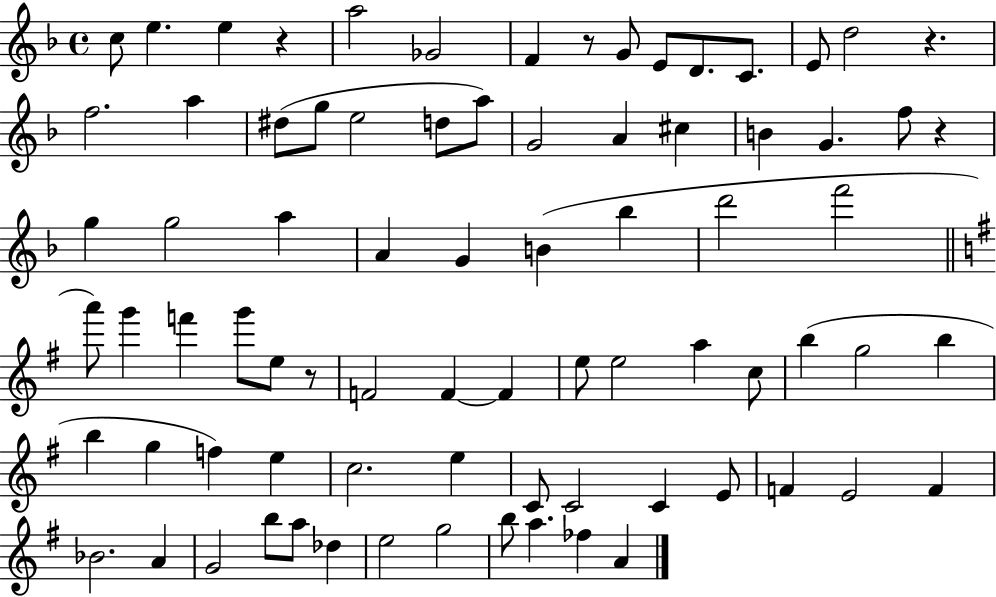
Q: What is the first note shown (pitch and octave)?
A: C5